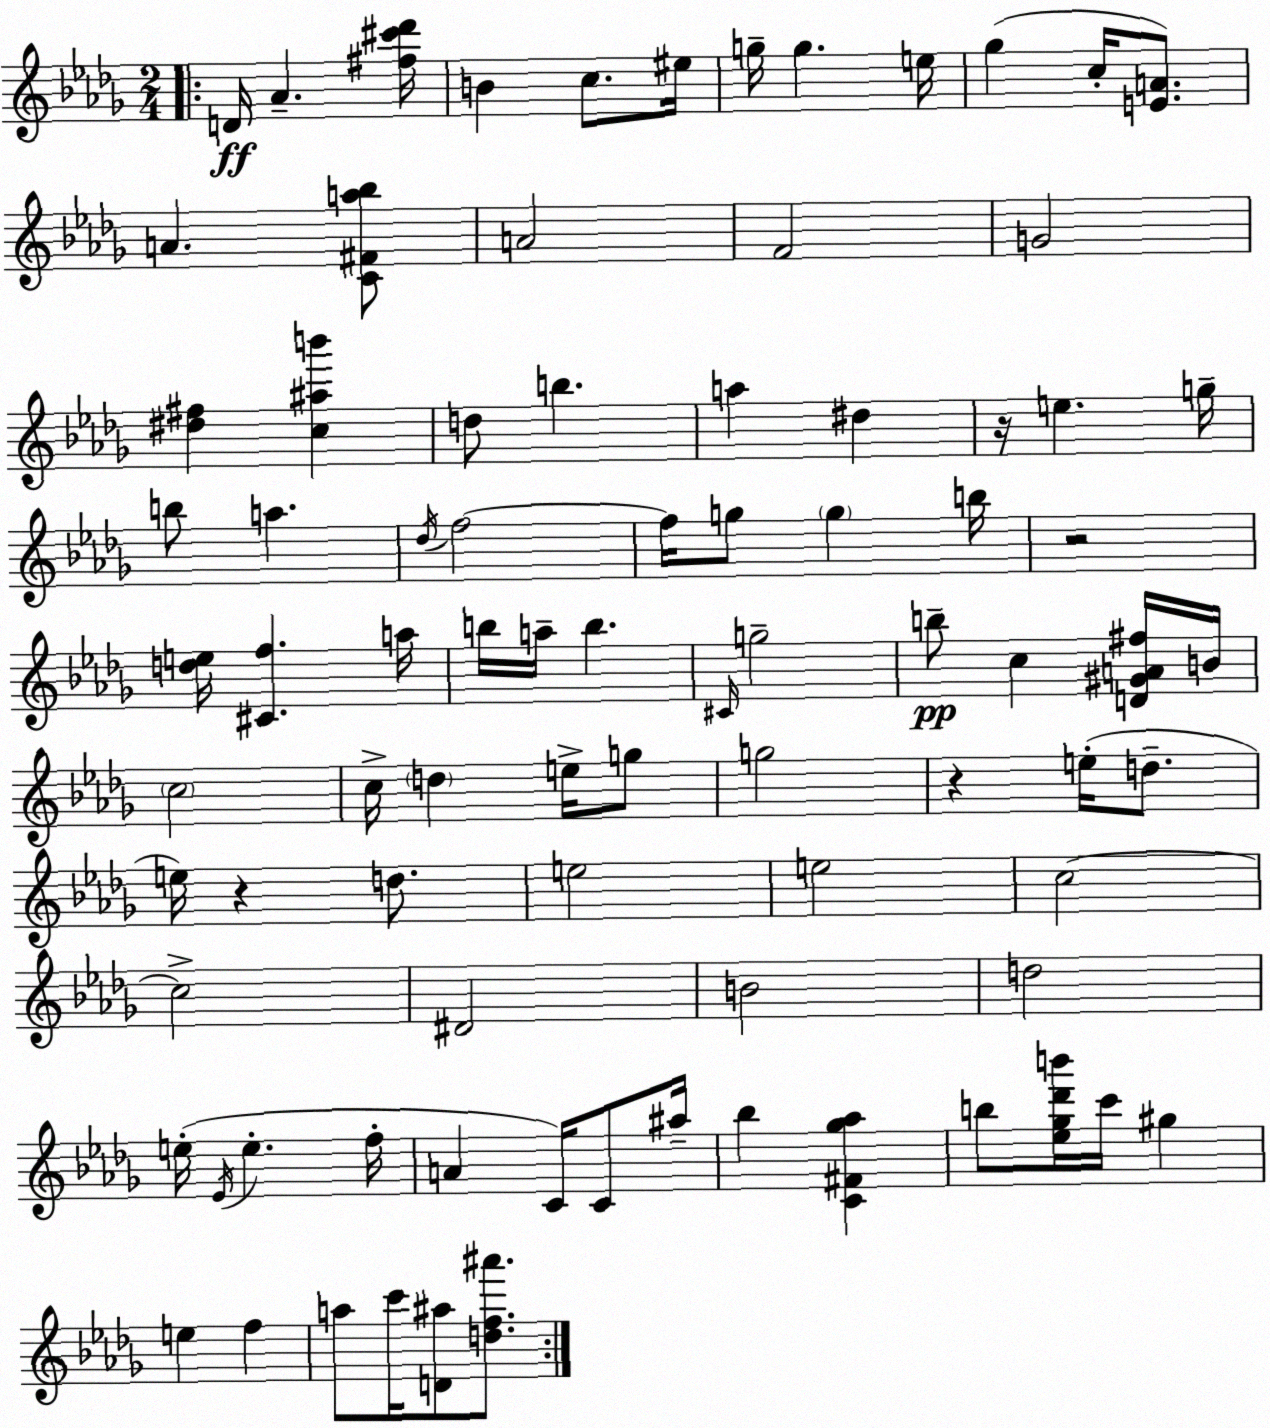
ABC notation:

X:1
T:
M:2/4
L:1/8
K:Bbm
|: !ff!=D/2 !tenuto!A3 [^f^c'_d']/2 | =B2 c3/2 ^e/2 | !tenuto!=g/2 =g3 =e/2 | (g2 .c/2 [=E=A]3/2) |
=A3 [C^F=ab] | =A4 | F4 | =G4 |
[^d^f]2 [c^a=b']2 | =d =b3 | =a2 ^d2 | z/2 =e3 !tenuto!=g/2 |
=b =a3 | {/d/2} f4- | f/2 =g =g2 =b/2 | z4 |
[=d=e]/2 [^Cf]3 =a/2 | =b/2 !tenuto!=a/2 =b3 | {^C/2} !tenuto!=g4 | !pp!!tenuto!=b c2 [=D^G=A^f]/2 =B/2 |
c4 | !accent!c/2 =d2 !accent!=e/2 =g | =g4 | z2 (.=e/2 !tenuto!=d3/2 |
=e/2) z2 =d3/2 | =e4 | =e4 | c4- |
!accent!c4 | ^D4 | =B4 | =d4 |
(.=e/2 {/_E/2} .=e3 .f/2 | =A2 C/2) C !tenuto!^a/2 | b2 [C^Fga]2 | =b [egd'=b']/2 c'/2 ^g2 |
=e2 f2 | =a c'/2 [=D^a] [=df^a']3/2 :|